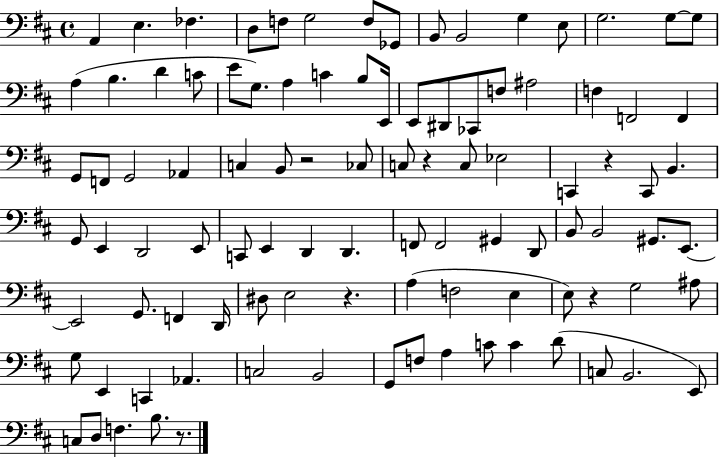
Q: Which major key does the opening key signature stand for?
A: D major